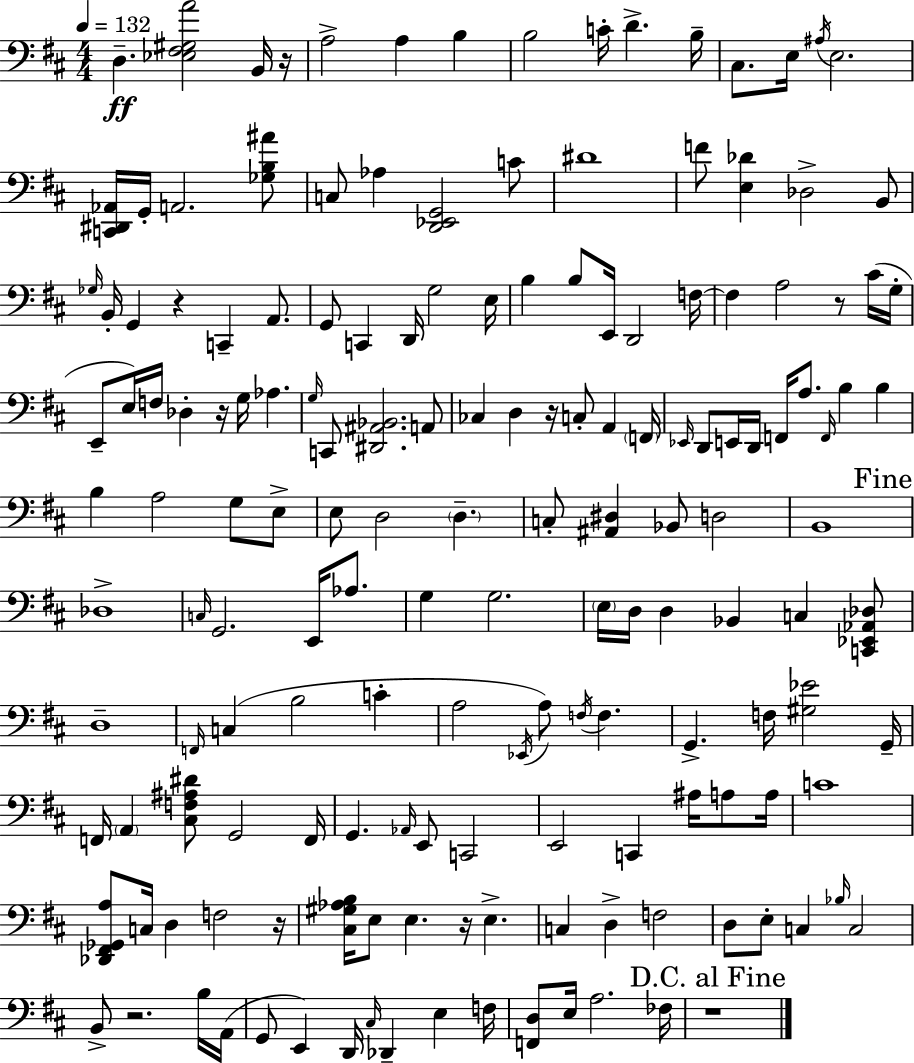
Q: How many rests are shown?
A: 9